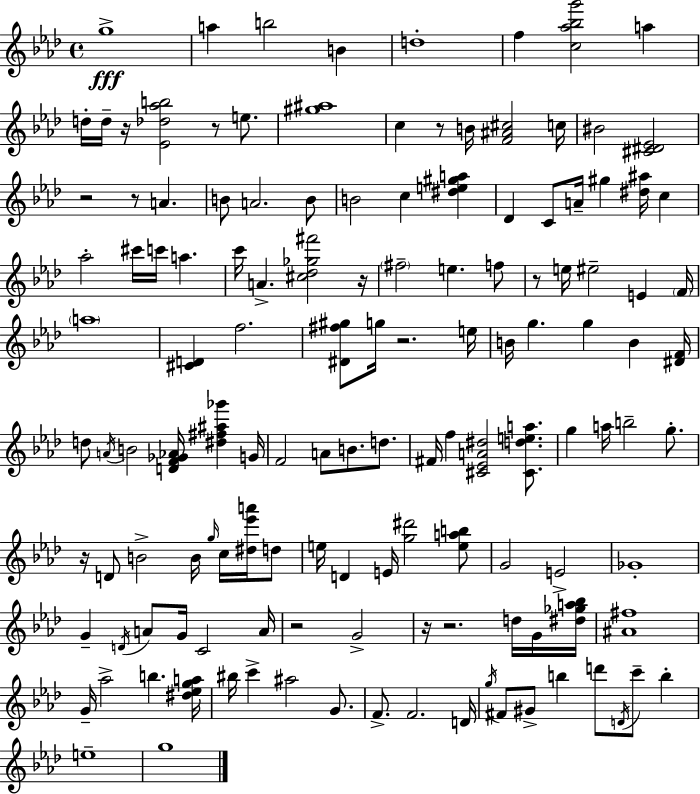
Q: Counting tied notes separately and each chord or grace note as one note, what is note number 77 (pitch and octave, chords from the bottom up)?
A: B4